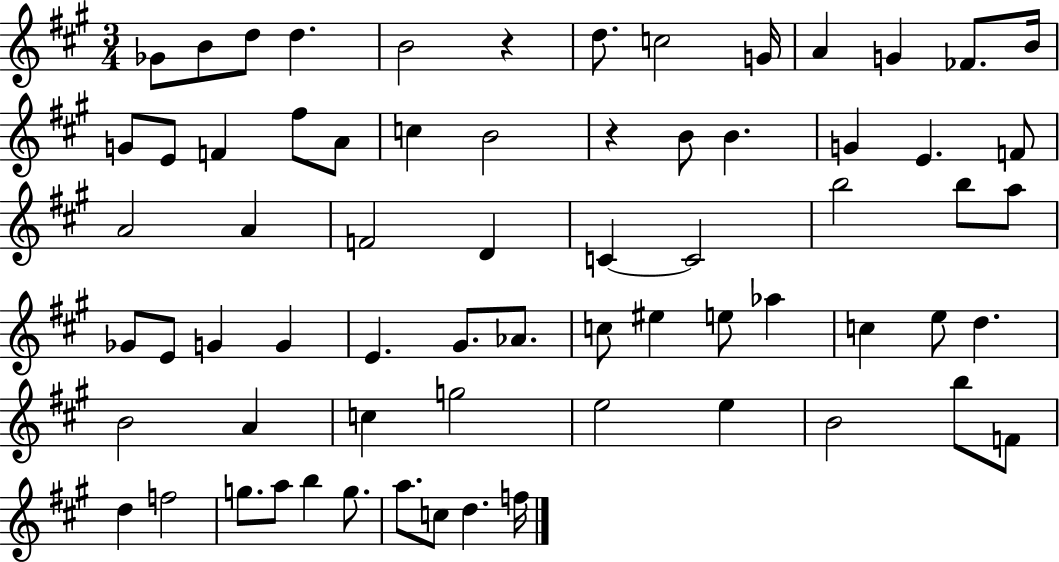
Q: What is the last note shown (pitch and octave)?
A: F5